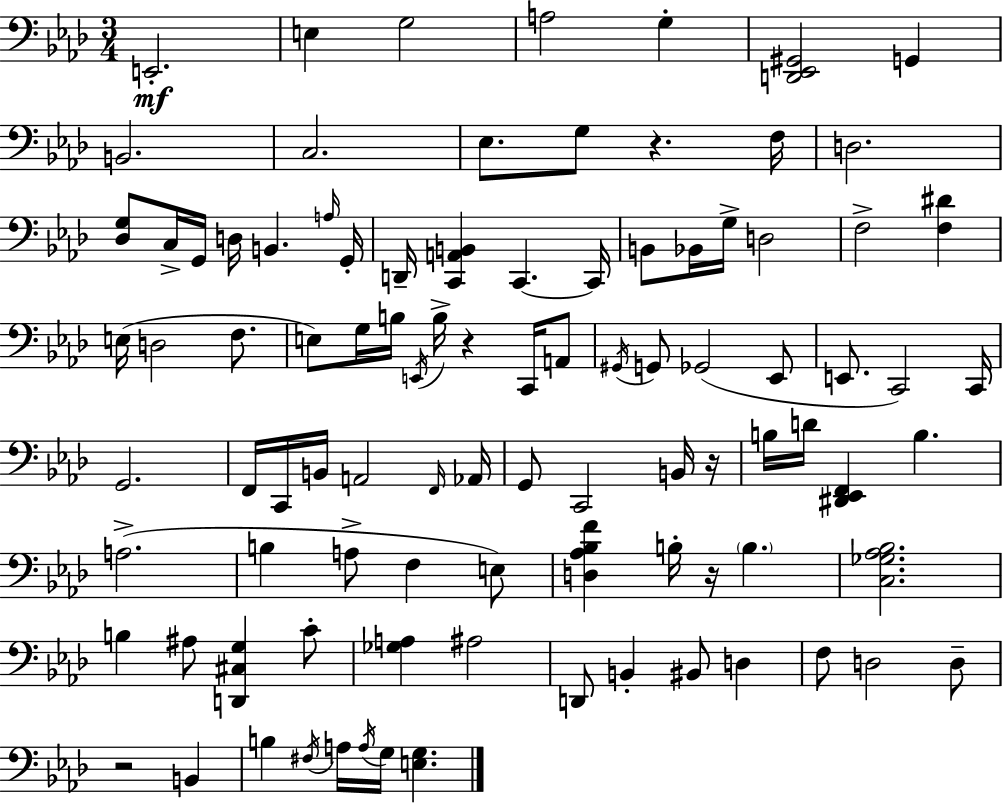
{
  \clef bass
  \numericTimeSignature
  \time 3/4
  \key f \minor
  e,2.-.\mf | e4 g2 | a2 g4-. | <d, ees, gis,>2 g,4 | \break b,2. | c2. | ees8. g8 r4. f16 | d2. | \break <des g>8 c16-> g,16 d16 b,4. \grace { a16 } g,16-. | d,16-- <c, a, b,>4 c,4.~ c,16 | b,8 bes,16 g16-> d2 | f2-> <f dis'>4 | \break e16( d2 f8. | e8) g16 b16 \acciaccatura { e,16 } b16-> r4 c,16 a,8 | \acciaccatura { gis,16 } g,8 ges,2( ees,8 | e,8. c,2) c,16 | \break g,2. | f,16 c,16 b,16 a,2 \grace { f,16 } aes,16 | g,8 c,2 b,16 r16 | b16 d'16 <dis, ees, f,>4 b4. | \break a2.->( | b4 a8-> f4 e8) | <d aes bes f'>4 b16-. r16 \parenthesize b4. | <c ges aes bes>2. | \break b4 ais8 <d, cis g>4 c'8-. | <ges a>4 ais2 | d,8 b,4-. bis,8 d4 | f8 d2 d8-- | \break r2 b,4 | b4 \acciaccatura { fis16 } a16 \acciaccatura { a16 } g16 <e g>4. | \bar "|."
}